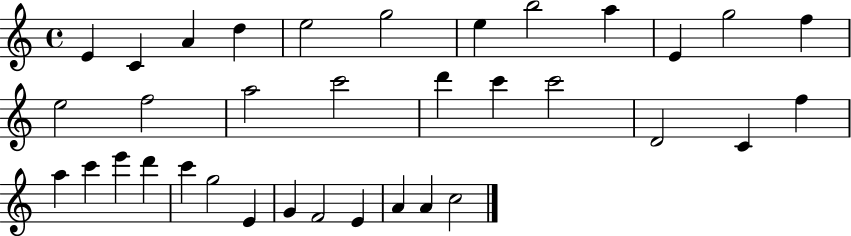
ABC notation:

X:1
T:
M:C
L:1/8
K:C
E2 C2 A2 d2 | e4 g4 | e2 b4 a2 | E2 g4 f2 |
e4 f4 | a4 c'4 | d'2 c'2 c'4 | D4 C2 f2 |
a2 c'2 e'2 d'2 | c'2 g4 E2 | G2 F4 E2 | A2 A2 c4 |]